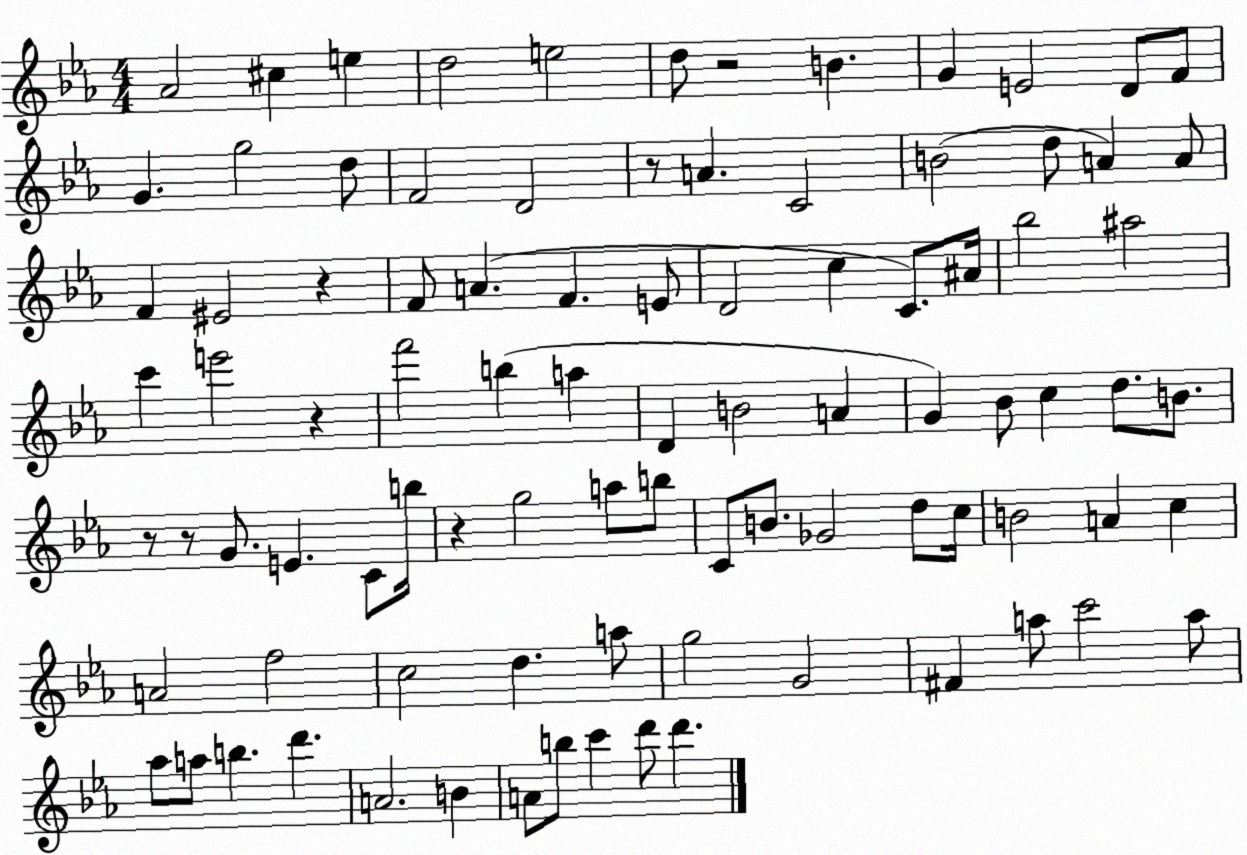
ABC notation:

X:1
T:
M:4/4
L:1/8
K:Eb
A4 ^c2 =e2 | d4 =e4 | d z4 =B3 | G2 =E4 D F |
G3 g4 d | F4 D4 | z =A3 C4 | (=B4 d =A2) =A |
F2 ^E4 z2 | F (=A3 F3 =E | D4 c2 C3/2) ^A/2 | b4 ^a4 |
c'2 =e'4 z2 | f'4 (=b2 =a2 | D2 =B4 =A2 | G2) B c2 d3/2 =B3/2 |
z z G3/2 =E3 C =b/2 | z2 g4 =a =b | C =B3/2 _G4 d c/2 | =B4 =A2 c2 |
=A4 f4 | c4 d3 =a | g4 G4 | ^F2 =a c'4 =a |
a =a =b3 d'3 | =A6 =B2 | =A =b c'2 d' d'3 |]